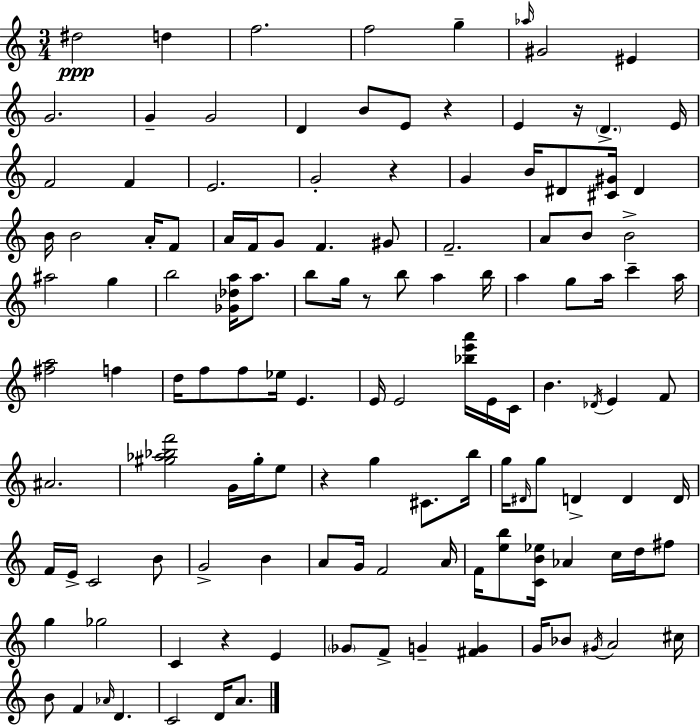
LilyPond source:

{
  \clef treble
  \numericTimeSignature
  \time 3/4
  \key a \minor
  dis''2\ppp d''4 | f''2. | f''2 g''4-- | \grace { aes''16 } gis'2 eis'4 | \break g'2. | g'4-- g'2 | d'4 b'8 e'8 r4 | e'4 r16 \parenthesize d'4.-> e'16 | \break f'2 f'4 | e'2. | g'2-. r4 | g'4 b'16 dis'8 <cis' gis'>16 dis'4 | \break b'16 b'2 a'16-. f'8 | a'16 f'16 g'8 f'4. gis'8 | f'2.-- | a'8 b'8 b'2-> | \break ais''2 g''4 | b''2 <ges' des'' a''>16 a''8. | b''8 g''16 r8 b''8 a''4 b''16 | a''4 g''8 a''16 c'''4-- a''16 | \break <fis'' a''>2 f''4 | d''16 f''8 f''8 ees''16 e'4. | e'16 e'2 <bes'' e''' a'''>16 e'16 c'16 | b'4. \acciaccatura { des'16 } e'4 f'8 | \break ais'2. | <gis'' aes'' bes'' f'''>2 g'16 gis''16-. e''8 | r4 g''4 cis'8. b''16 | g''16 \grace { dis'16 } g''8 d'4-> d'4 d'16 | \break f'16 e'16-> c'2 b'8 | g'2-> b'4 | a'8 g'16 f'2 a'16 | f'16 <e'' b''>8 <c' b' ees''>16 aes'4 c''16 d''16 fis''8 | \break g''4 ges''2 | c'4 r4 e'4 | \parenthesize ges'8 f'8-> g'4-- <fis' g'>4 | g'16 bes'8 \acciaccatura { gis'16 } a'2 cis''16 | \break b'8 f'4 \grace { aes'16 } d'4. | c'2 d'16 a'8. | \bar "|."
}